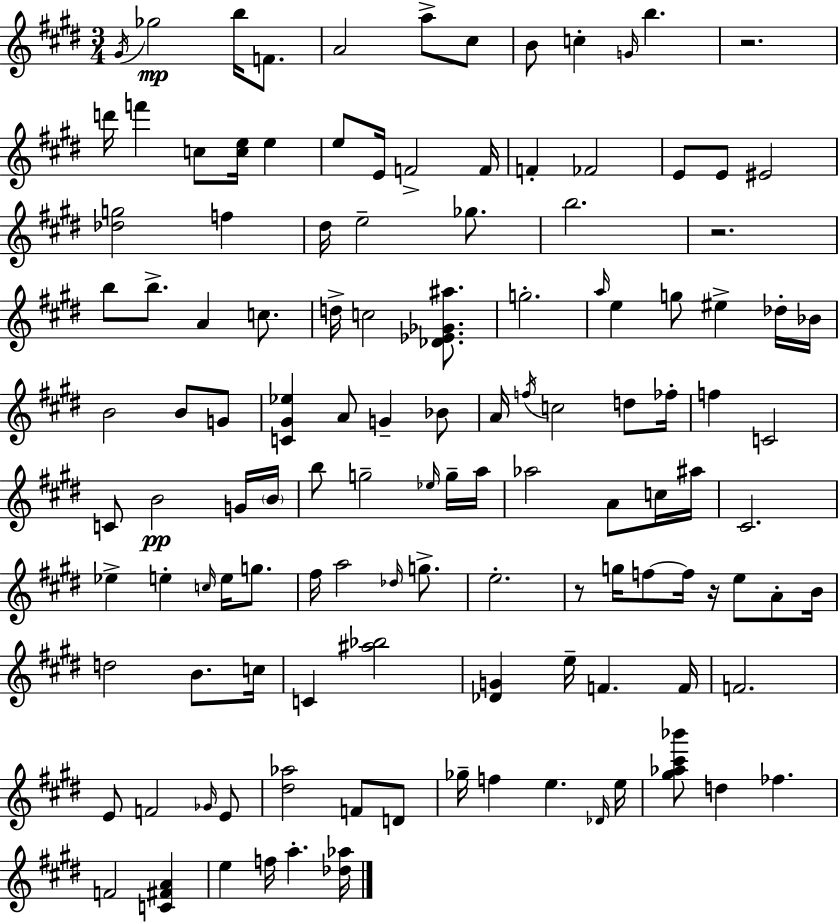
X:1
T:
M:3/4
L:1/8
K:E
{/G/2} !mp!_g4 b/2 =F3/2 | A4 !accent!a c | B .=c2 {=G/2} b3 | z6 |
=d'/2 =f'2 =c [=ce]/2 e2 | e E/2 !accent!=F4 =F/2 | .=F2 _F4 | E E ^E4 |
[_d=g]4 =f2 | d/2 !tenuto!e4 _g3/2 | b6 | z6 |
b !accent!b3/2 A2 =c3/2 | !accent!=d/2 =c4 [_D_E_G^a]3/2 | .=g6 | {a/2} e2 =g !accent!^e2 ._d/2 _B/2 |
B4 B =G | [=CG_e]2 A !tenuto!=G2 _B | A/2 {/=f/2} =c4 =d ._f/2 | =f2 =C4 |
=C !pp!B4 =G/2 B/2 | b !tenuto!=g4 {_e/2} !tenuto!=g/2 a/2 | _a4 =A =c/2 ^a/2 | C6 |
!accent!_e2 .=e2 {=c/2} =e/2 =g3/2 | f/2 a4 {_d/2} !accent!=g3/2 | .e6 | z =g/2 =f- =f/2 z/2 e .A B/2 |
=d4 B3/2 =c/2 | =C2 [^a_b]4 | [_D=G]2 !tenuto!e/2 =F3 =F/2 | =F6 |
E =F4 {_G/2} E | [d_a]4 =F =D | !tenuto!_g/2 =f2 e3 {_D/2} e/2 | [g_ac'_b'] =d2 _f3 |
=F4 [=C^FA]2 | e2 =f/2 .a3 [_d_a]/2 |]